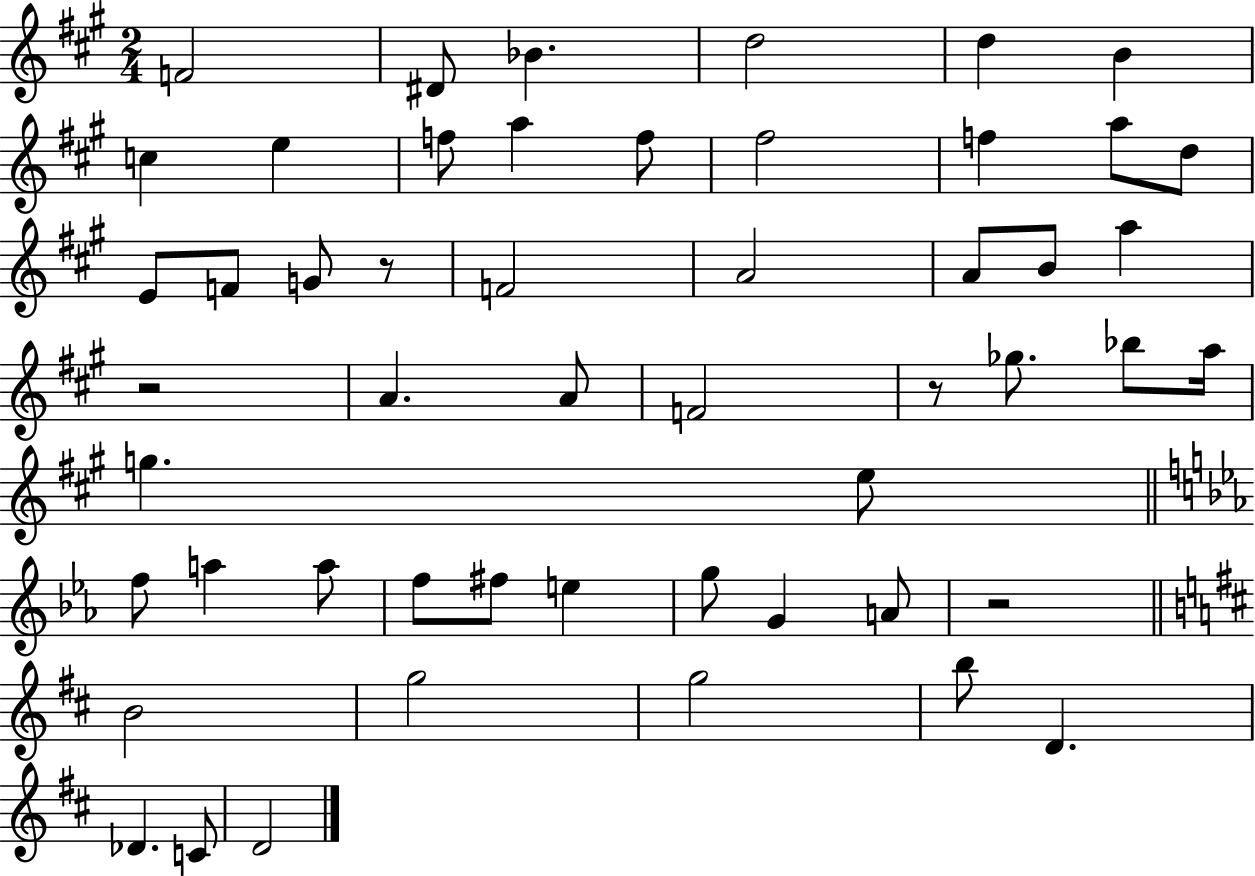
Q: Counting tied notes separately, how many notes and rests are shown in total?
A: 52